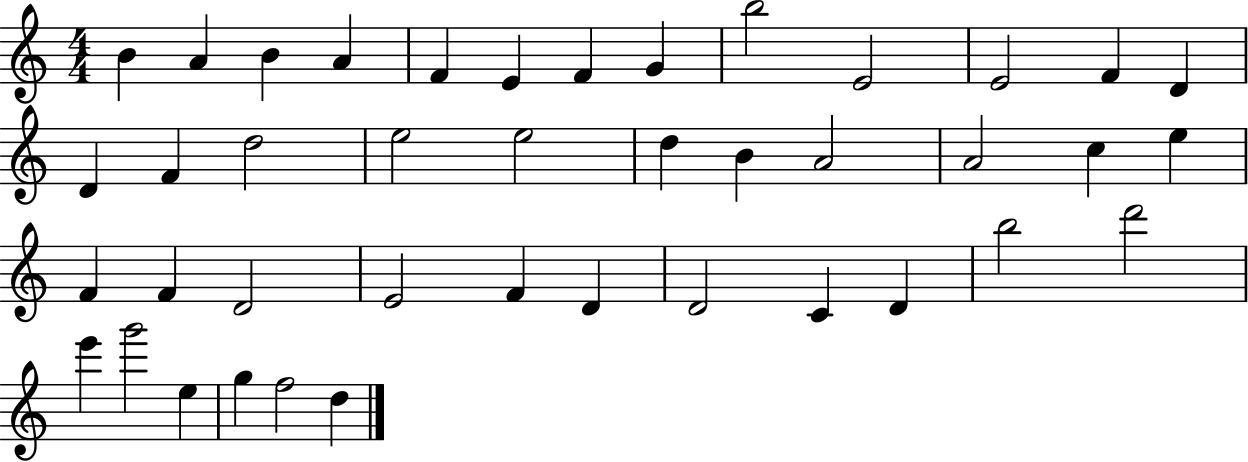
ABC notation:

X:1
T:
M:4/4
L:1/8
K:C
B2 A2 B2 A2 | F2 E2 F2 G2 | b4 E4 | E4 F2 D2 |
D2 F2 d4 | e4 e4 | d2 B2 A4 | A4 c2 e2 |
F2 F2 D4 | E4 F2 D2 | D4 C2 D2 | b4 d'4 |
e'2 g'4 e2 | g2 f4 d2 |]